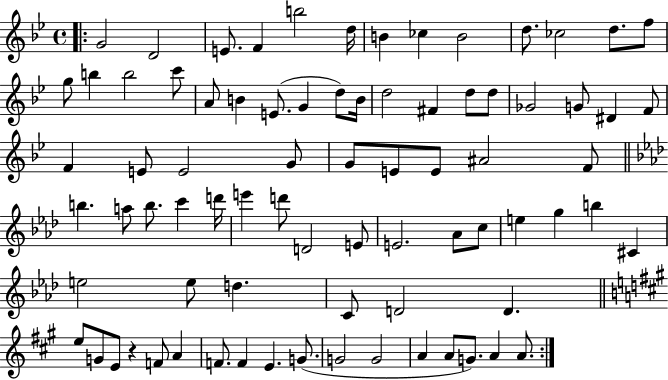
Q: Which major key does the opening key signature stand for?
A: Bb major